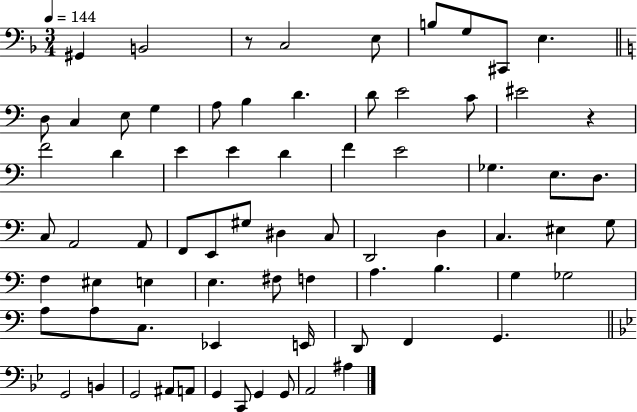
G#2/q B2/h R/e C3/h E3/e B3/e G3/e C#2/e E3/q. D3/e C3/q E3/e G3/q A3/e B3/q D4/q. D4/e E4/h C4/e E#4/h R/q F4/h D4/q E4/q E4/q D4/q F4/q E4/h Gb3/q. E3/e. D3/e. C3/e A2/h A2/e F2/e E2/e G#3/e D#3/q C3/e D2/h D3/q C3/q. E#3/q G3/e F3/q E#3/q E3/q E3/q. F#3/e F3/q A3/q. B3/q. G3/q Gb3/h A3/e A3/e C3/e. Eb2/q E2/s D2/e F2/q G2/q. G2/h B2/q G2/h A#2/e A2/e G2/q C2/e G2/q G2/e A2/h A#3/q